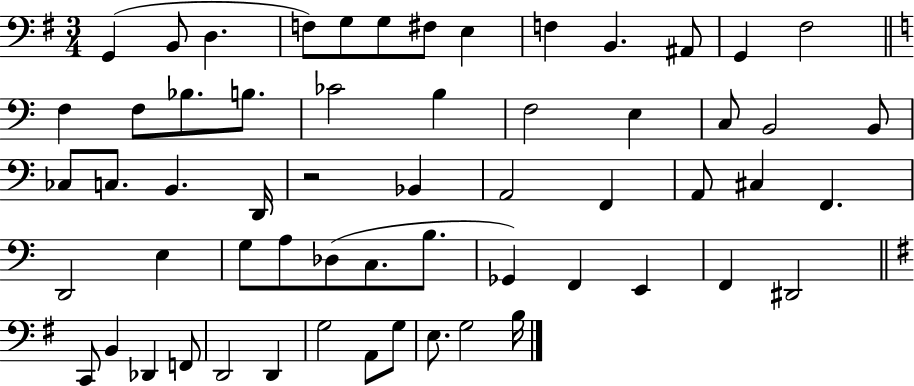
X:1
T:
M:3/4
L:1/8
K:G clef=bass
(G,,2 B,, D,3 | =F,) G, G, ^F, E,2 | =F,2 B,,3 ^A,, | G,,2 F,4 ||
K:C clef=bass
F,2 F, _B,3/2 =B,3/2 | _C4 B,2 | F,4 E,2 | C, B,,4 B,, |
_C, =C,3/2 B,,3 D,,/2 | z4 _B,,2 | A,,4 F,,2 | A,, ^C,2 F,,3 |
D,,4 E,2 | G, A, (_D, C,3/2 B,3/2 | _G,,2) F,,2 E,,2 | F,,2 ^D,,4 ||
K:Em clef=bass
C,, B,,2 _D,,2 =F,, | D,,4 D,,2 | G,4 A,, G, | E,3/2 G,4 B,/2 |]